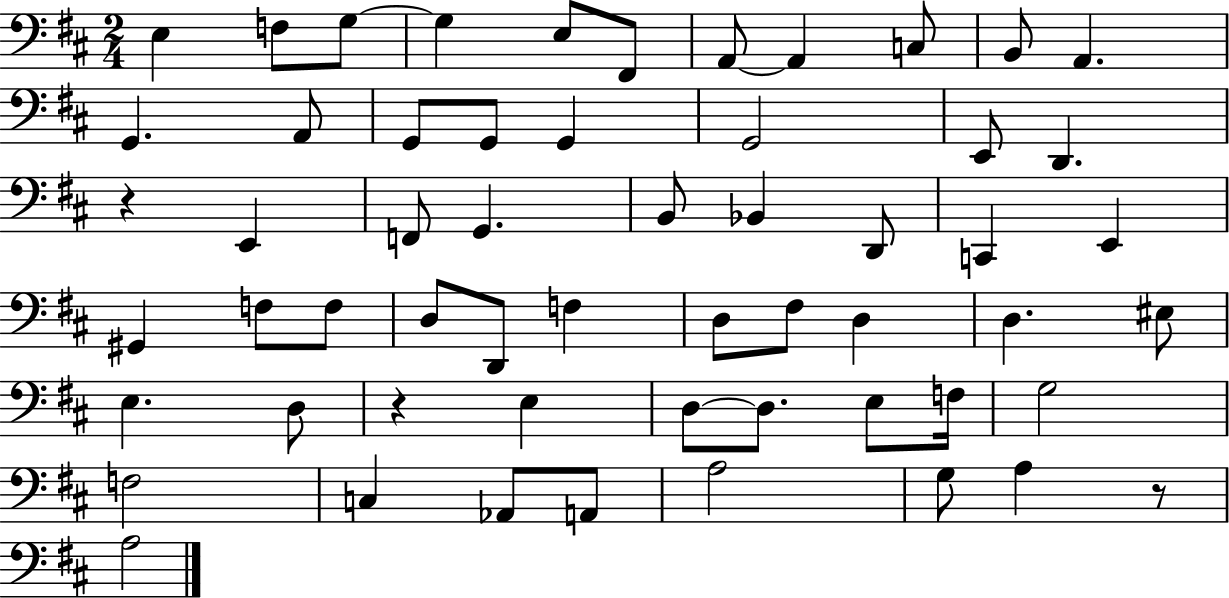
X:1
T:
M:2/4
L:1/8
K:D clef=bass
E,2 =F, G,- | G,2 E, F,, | A,,- A,,2 =C, | B,, A,,3 |
G,,3 A,, | G,, G,, G,,2 | G,,4 | E,, D,,3 |
z2 E,,2 | =F,, G,,3 | B,, _B,,2 D,, | =C,,2 E,,2 |
^G,,2 =F, =F, | D, D,, =F,2 | D, F, D,2 | D,3 ^E, |
E,3 D, | z2 E,2 | D,- D,3/2 E, =F,/2 | G,4 |
=F,4 | =C,2 _A,, =A,, | A,4 | G, A,2 z |
A,4 |]